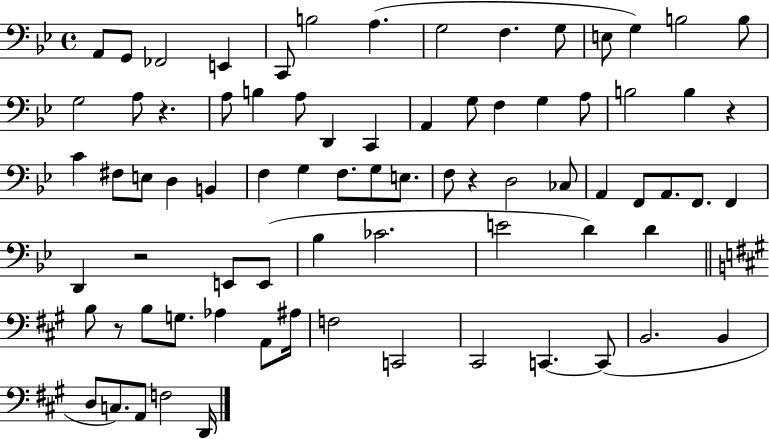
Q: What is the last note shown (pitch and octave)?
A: D2